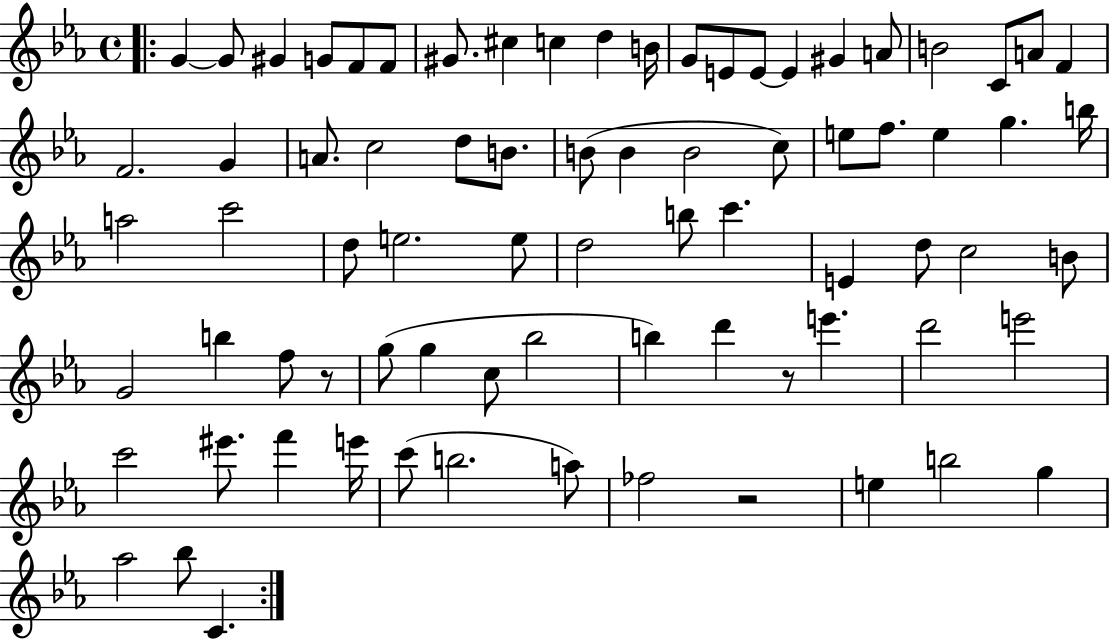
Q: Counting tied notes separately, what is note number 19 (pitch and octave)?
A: C4